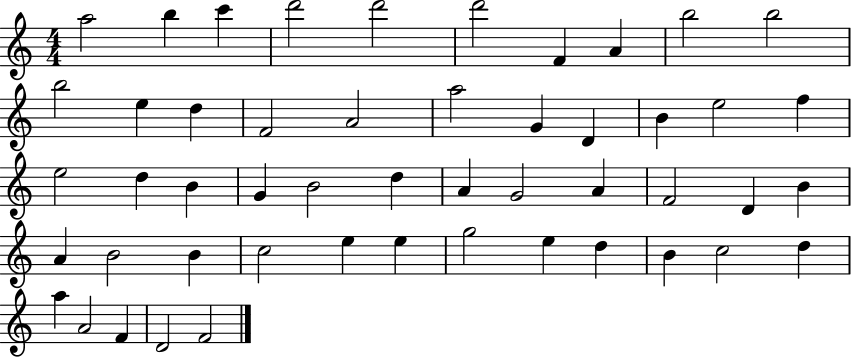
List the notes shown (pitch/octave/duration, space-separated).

A5/h B5/q C6/q D6/h D6/h D6/h F4/q A4/q B5/h B5/h B5/h E5/q D5/q F4/h A4/h A5/h G4/q D4/q B4/q E5/h F5/q E5/h D5/q B4/q G4/q B4/h D5/q A4/q G4/h A4/q F4/h D4/q B4/q A4/q B4/h B4/q C5/h E5/q E5/q G5/h E5/q D5/q B4/q C5/h D5/q A5/q A4/h F4/q D4/h F4/h